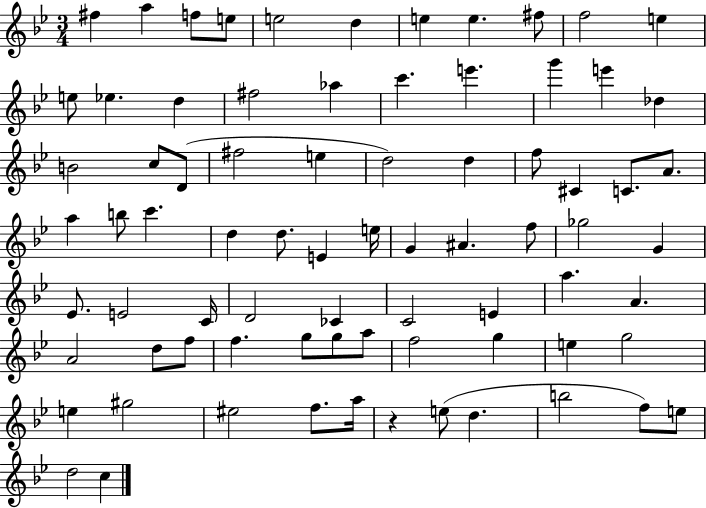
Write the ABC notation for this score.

X:1
T:
M:3/4
L:1/8
K:Bb
^f2 a2 =f =e | =e4 d2 | =e2 =e3 ^f | f4 =e2 |
=e _e3 d2 | ^f4 _a2 | c'3 =e'3 | g'2 =e'2 _d2 |
=B4 c (D | ^f4 =e2 | d4) d2 | f ^C2 =C3/2 A3/2 |
a2 =b c'3 | d2 d3/2 =E2 =e/2 | G2 ^A3 f | _g4 =G2 |
E3/2 =E4 C/2 | D4 _C2 | C4 =E2 | a3 A3 |
A4 d f | f3 g g a | f4 g2 | =e2 g4 |
=e2 ^g4 | ^e4 f3/2 a/2 | z2 (=e d3 | =b4 f) =e |
d4 c2 |]